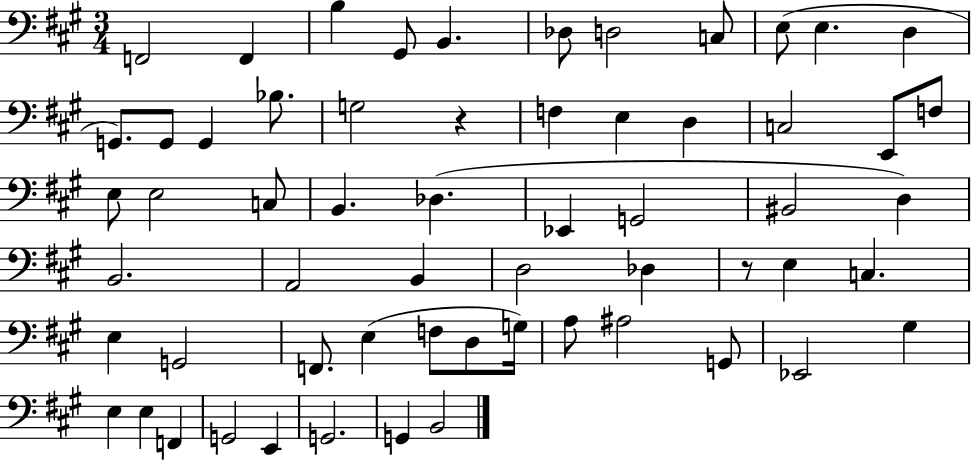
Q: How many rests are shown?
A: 2